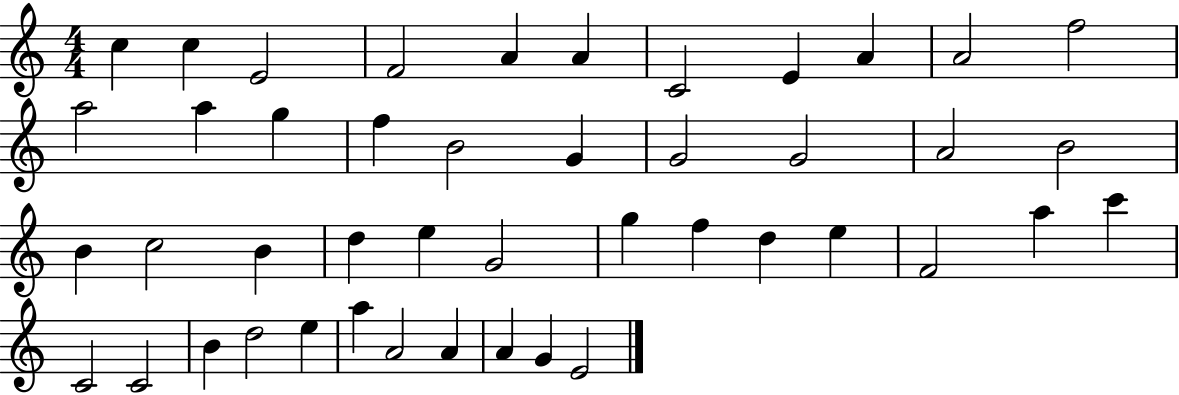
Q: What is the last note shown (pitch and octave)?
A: E4